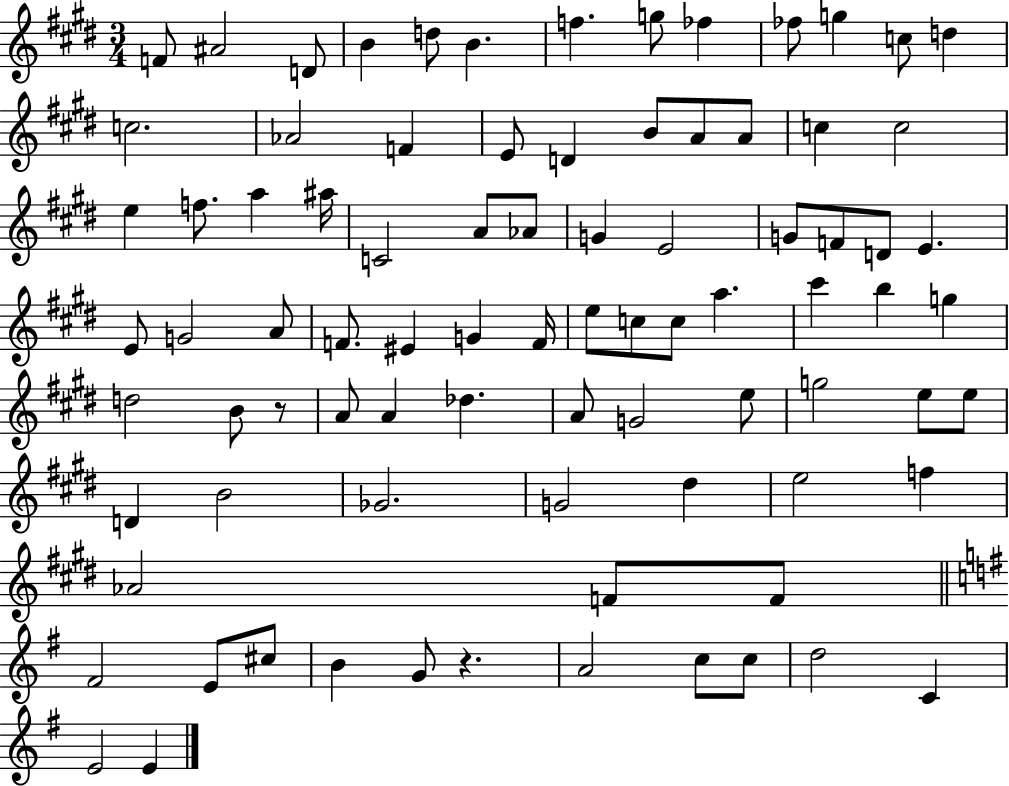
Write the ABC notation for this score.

X:1
T:
M:3/4
L:1/8
K:E
=F ^A4 =D | B2 =d B3 | =f3 =g _f2 | _f =g2 =c =d2 |
=c6 | _A4 =F2 | E =D2 B A A | =c2 =c4 |
e2 =f3/2 a2 ^a/2 | =C4 A _A | =G2 E4 | =G =F =D E3 |
E =G4 A | =F3/2 ^E2 =G2 =F/2 | e =c =c a3 | c'2 b2 =g2 |
=d4 B z | A A2 _d3 | A =G4 e | =g4 e e |
=D2 B4 | _G6 | =G4 d2 | e4 =f2 |
_A4 =F =F ||
K:Em
F4 E ^c | B2 G z3 | A4 c c | d4 C2 |
E4 E2 |]